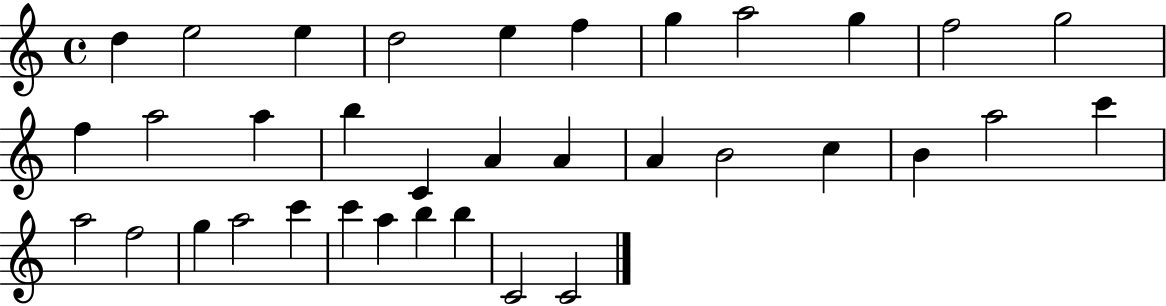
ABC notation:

X:1
T:
M:C
L:1/8
K:C
d2 e4 e2 | d4 e2 f2 | g2 a4 g2 | f4 g4 |
f2 a4 a2 | b2 C2 A2 A2 | A2 B4 c2 | B2 a4 c'2 |
a4 f4 | g2 a4 c'2 | c'2 a2 b2 b2 | C4 C4 |]